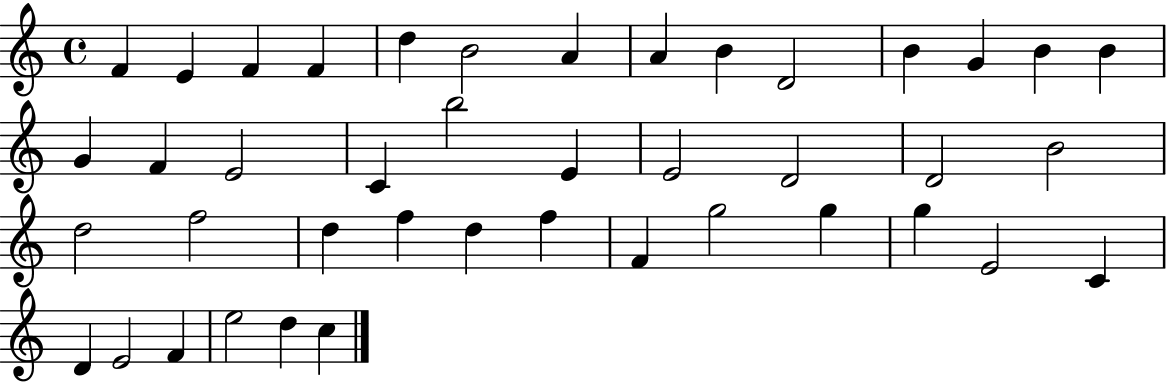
{
  \clef treble
  \time 4/4
  \defaultTimeSignature
  \key c \major
  f'4 e'4 f'4 f'4 | d''4 b'2 a'4 | a'4 b'4 d'2 | b'4 g'4 b'4 b'4 | \break g'4 f'4 e'2 | c'4 b''2 e'4 | e'2 d'2 | d'2 b'2 | \break d''2 f''2 | d''4 f''4 d''4 f''4 | f'4 g''2 g''4 | g''4 e'2 c'4 | \break d'4 e'2 f'4 | e''2 d''4 c''4 | \bar "|."
}